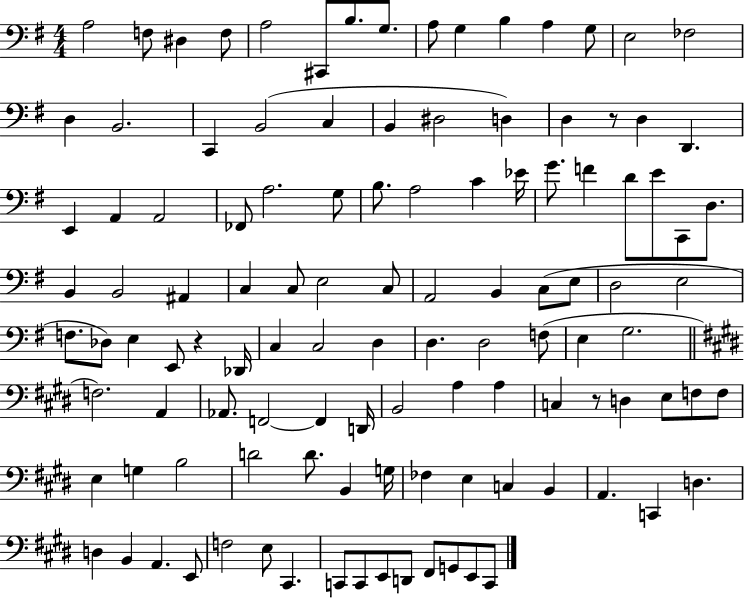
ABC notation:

X:1
T:
M:4/4
L:1/8
K:G clef=bass
A,4 =F, ^D,2 =F, | A,4 ^C,, B,3/2 G,3/2 | A, G,2 B,2 A,2 G, | E,4 _F,4 |
D,2 B,,6 | C,,2 (B,,4 C,2 | B,,2 ^D,4 =D,2) | D,2 z D,2 D,,3 |
E,,2 A,,2 A,,4 | _F,, A,6 G, | B,3/2 A,4 C2 _E/2 | G3/2 =F2 D E C,, D,3/2 |
B,,2 B,,4 ^A,,2 | C,2 C, E,4 C, | A,,4 B,,2 (C, E, | D,4 E,4 |
=F,3/2 _D,) E,2 E,, z2 _D,,/2 | C,2 C,4 D,2 | D,3 D,4 (=F, | E,2 G,6 ||
K:E clef=bass
=F,6) A,,2 | _A,,3/2 =F,,4- =F,,2 =D,,/2 | B,,4 A,2 A,2 | =C,2 z =D,2 E, =F, =F, |
E,2 =G,2 B,4 | =D4 =D3/2 B,,2 =G,/2 | _F,2 E,2 =C,2 B,,2 | A,,3 =C,,2 =D,3 |
=D,2 B,,2 A,,3 E,, | =F,4 E, C,,3 | =C,, =C,, E,, =D,, F,, =G,, E,, =C,, |]